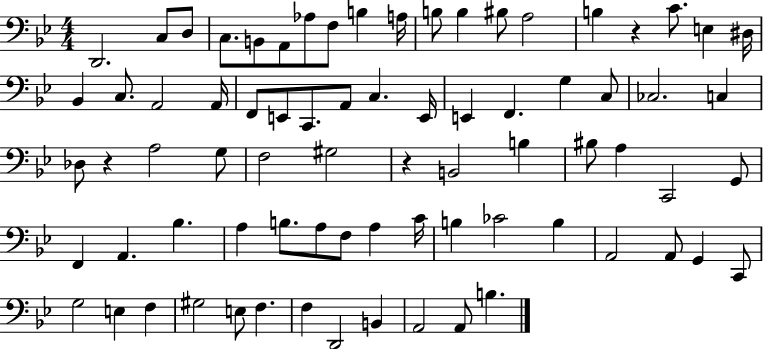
{
  \clef bass
  \numericTimeSignature
  \time 4/4
  \key bes \major
  d,2. c8 d8 | c8. b,8 a,8 aes8 f8 b4 a16 | b8 b4 bis8 a2 | b4 r4 c'8. e4 dis16 | \break bes,4 c8. a,2 a,16 | f,8 e,8 c,8. a,8 c4. e,16 | e,4 f,4. g4 c8 | ces2. c4 | \break des8 r4 a2 g8 | f2 gis2 | r4 b,2 b4 | bis8 a4 c,2 g,8 | \break f,4 a,4. bes4. | a4 b8. a8 f8 a4 c'16 | b4 ces'2 b4 | a,2 a,8 g,4 c,8 | \break g2 e4 f4 | gis2 e8 f4. | f4 d,2 b,4 | a,2 a,8 b4. | \break \bar "|."
}